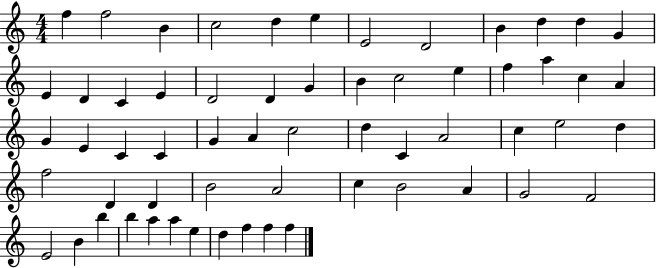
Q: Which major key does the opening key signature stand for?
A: C major